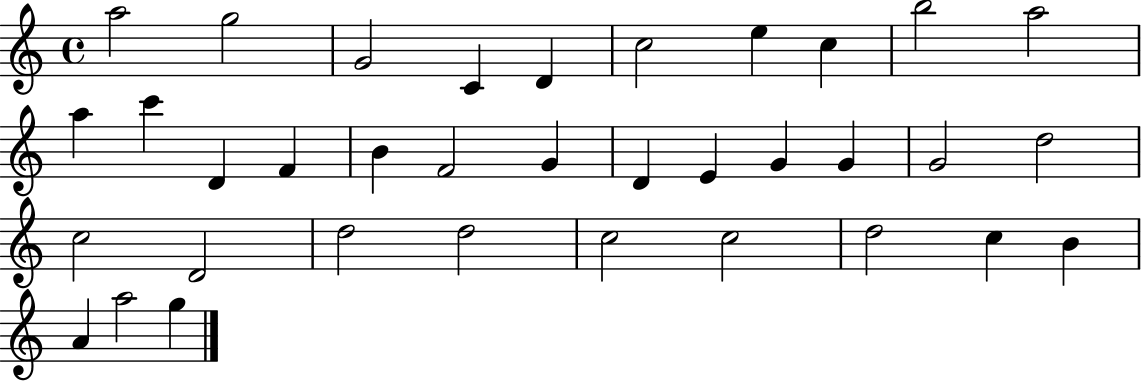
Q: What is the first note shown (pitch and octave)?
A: A5